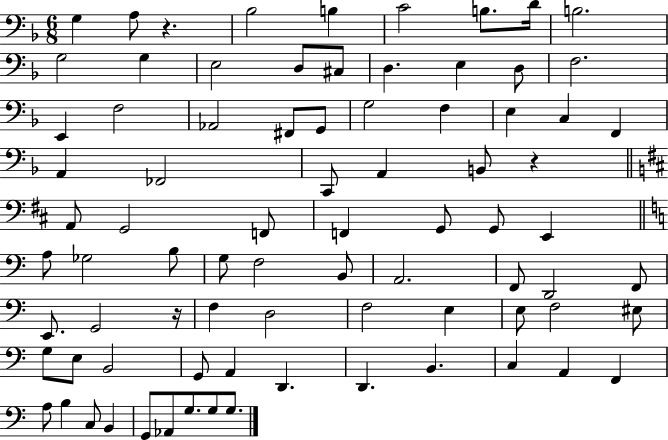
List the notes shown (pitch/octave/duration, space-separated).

G3/q A3/e R/q. Bb3/h B3/q C4/h B3/e. D4/s B3/h. G3/h G3/q E3/h D3/e C#3/e D3/q. E3/q D3/e F3/h. E2/q F3/h Ab2/h F#2/e G2/e G3/h F3/q E3/q C3/q F2/q A2/q Fb2/h C2/e A2/q B2/e R/q A2/e G2/h F2/e F2/q G2/e G2/e E2/q A3/e Gb3/h B3/e G3/e F3/h B2/e A2/h. F2/e D2/h F2/e E2/e. G2/h R/s F3/q D3/h F3/h E3/q E3/e F3/h E#3/e G3/e E3/e B2/h G2/e A2/q D2/q. D2/q. B2/q. C3/q A2/q F2/q A3/e B3/q C3/e B2/q G2/e Ab2/e G3/e. G3/e G3/e.